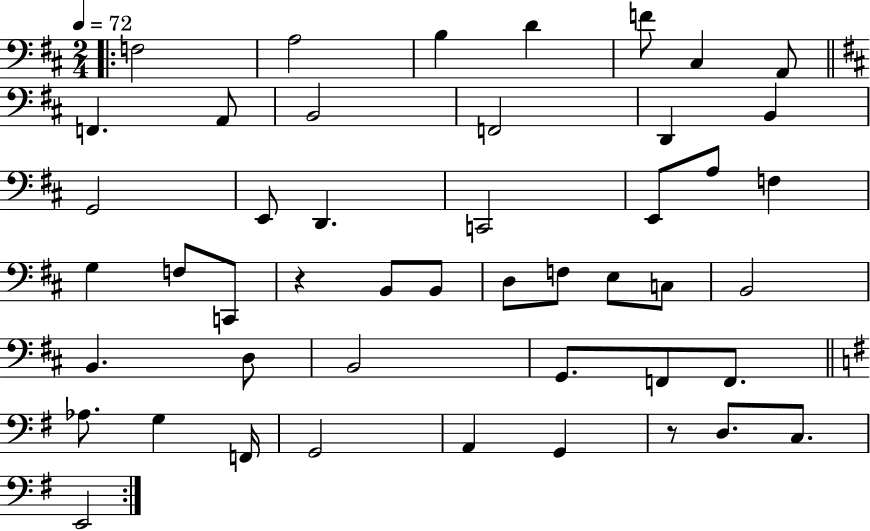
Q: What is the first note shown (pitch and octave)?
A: F3